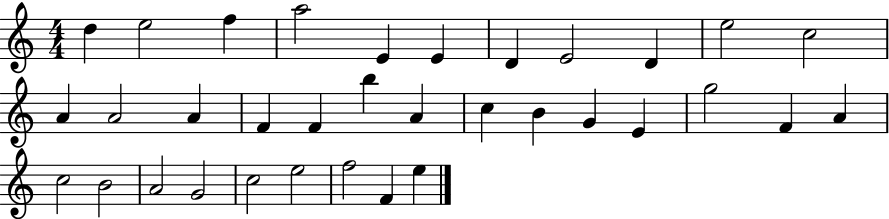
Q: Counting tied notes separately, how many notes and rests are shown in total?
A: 34